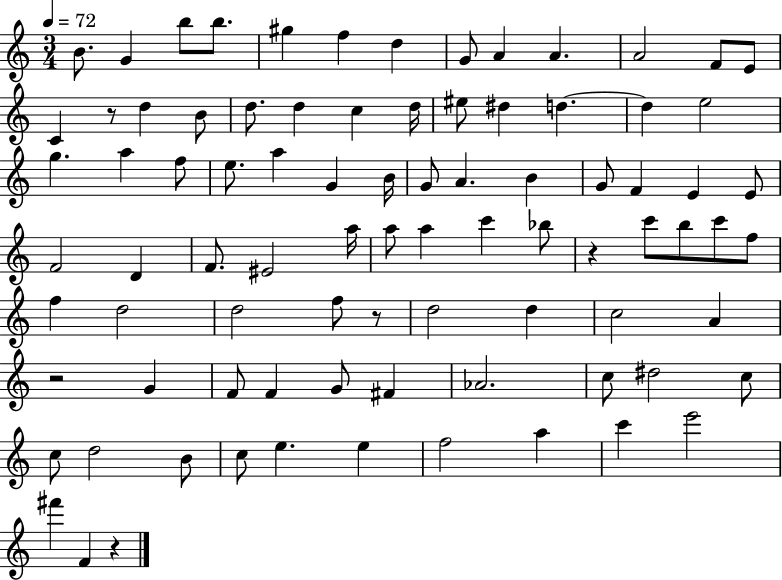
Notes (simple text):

B4/e. G4/q B5/e B5/e. G#5/q F5/q D5/q G4/e A4/q A4/q. A4/h F4/e E4/e C4/q R/e D5/q B4/e D5/e. D5/q C5/q D5/s E#5/e D#5/q D5/q. D5/q E5/h G5/q. A5/q F5/e E5/e. A5/q G4/q B4/s G4/e A4/q. B4/q G4/e F4/q E4/q E4/e F4/h D4/q F4/e. E#4/h A5/s A5/e A5/q C6/q Bb5/e R/q C6/e B5/e C6/e F5/e F5/q D5/h D5/h F5/e R/e D5/h D5/q C5/h A4/q R/h G4/q F4/e F4/q G4/e F#4/q Ab4/h. C5/e D#5/h C5/e C5/e D5/h B4/e C5/e E5/q. E5/q F5/h A5/q C6/q E6/h F#6/q F4/q R/q